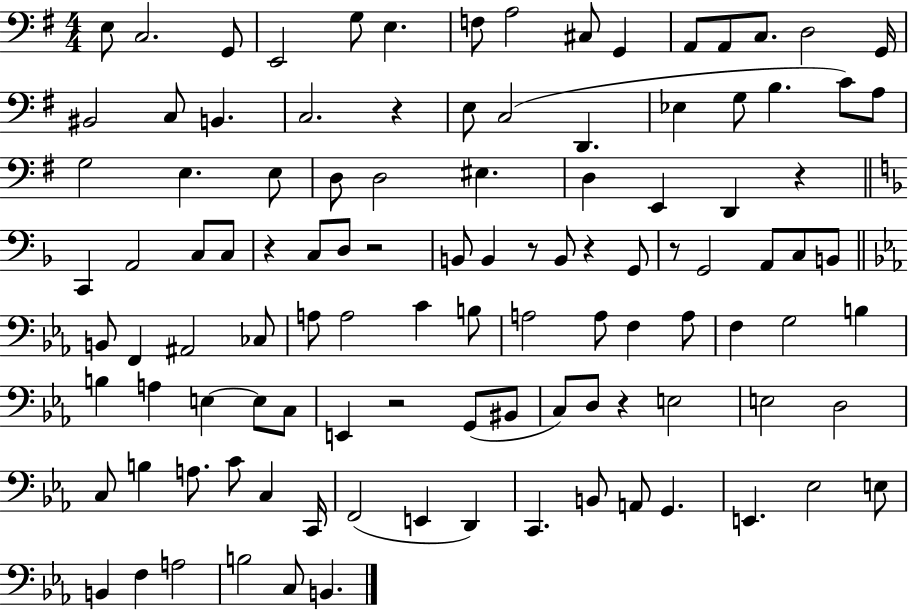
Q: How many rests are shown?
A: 9